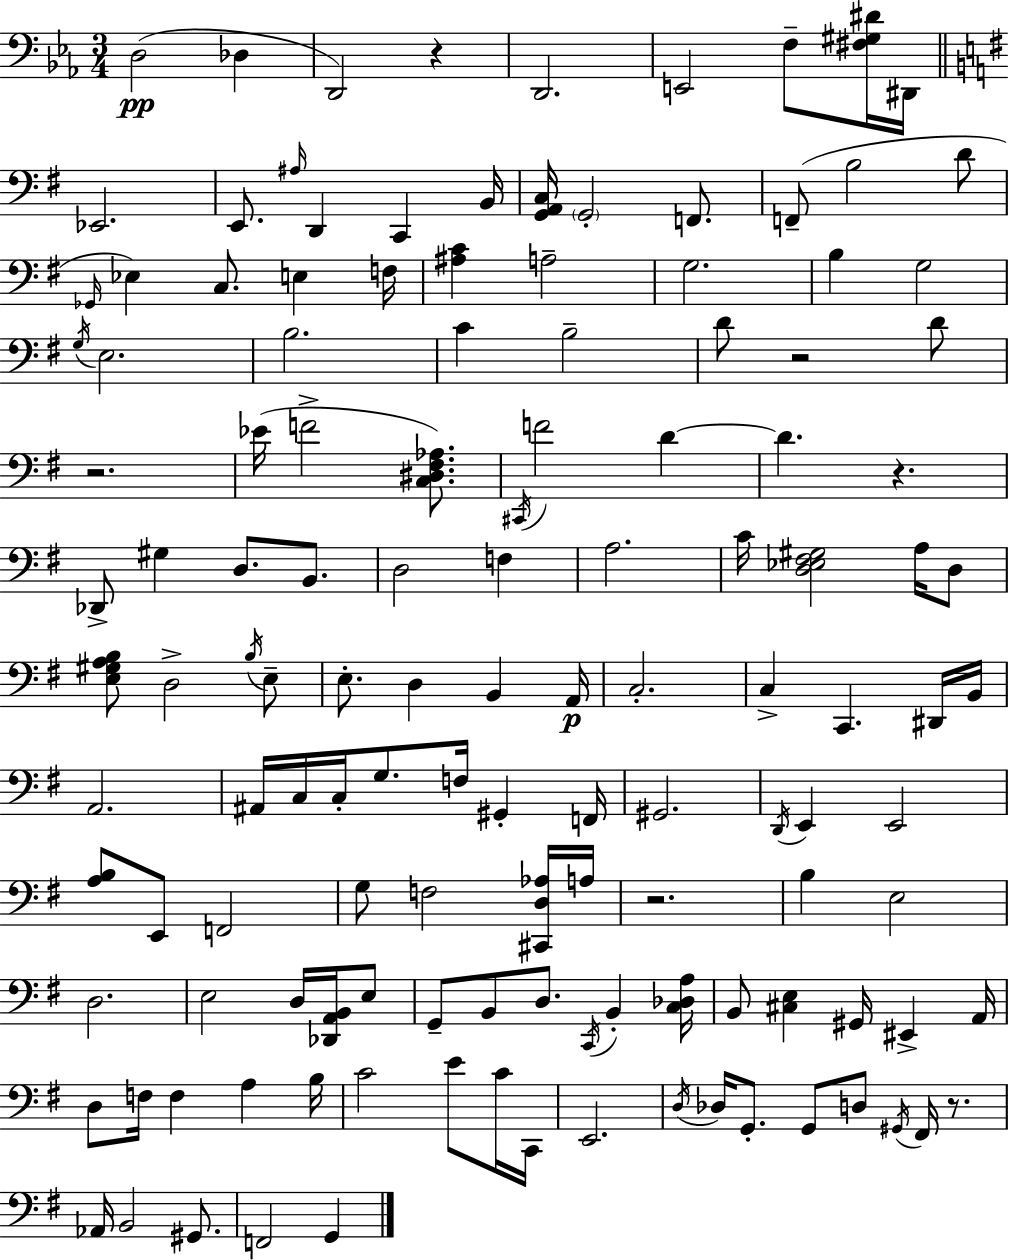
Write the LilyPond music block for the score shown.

{
  \clef bass
  \numericTimeSignature
  \time 3/4
  \key ees \major
  d2(\pp des4 | d,2) r4 | d,2. | e,2 f8-- <fis gis dis'>16 dis,16 | \break \bar "||" \break \key e \minor ees,2. | e,8. \grace { ais16 } d,4 c,4 b,16 | <g, a, c>16 \parenthesize g,2-. f,8. | f,8--( b2 d'8 | \break \grace { ges,16 } ees4) c8. e4 f16 | <ais c'>4 a2-- | g2. | b4 g2 | \break \acciaccatura { g16 } e2. | b2. | c'4 b2-- | d'8 r2 d'8 | \break r2. | ees'16( f'2-> <c dis fis aes>8.) | \acciaccatura { cis,16 } f'2 d'4~ | d'4. r4. | \break des,8-> gis4 d8. b,8. | d2 f4 | a2. | c'16 <d ees fis gis>2 a16 d8 | \break <e gis a b>8 d2-> \acciaccatura { b16 } e8-- | e8.-. d4 b,4 a,16\p | c2.-. | c4-> c,4. dis,16 b,16 | \break a,2. | ais,16 c16 c16-. g8. f16 gis,4-. f,16 | gis,2. | \acciaccatura { d,16 } e,4 e,2 | \break <a b>8 e,8 f,2 | g8 f2 <cis, d aes>16 a16 | r2. | b4 e2 | \break d2. | e2 d16 <des, a, b,>16 e8 | g,8-- b,8 d8. \acciaccatura { c,16 } b,4-. <c des a>16 | b,8 <cis e>4 gis,16 eis,4-> a,16 | \break d8 f16 f4 a4 b16 | c'2 e'8 c'16 c,16 | e,2. | \acciaccatura { d16 } des16 g,8.-. g,8 d8 \acciaccatura { gis,16 } fis,16 r8. | \break aes,16 b,2 gis,8. | f,2 g,4 | \bar "|."
}